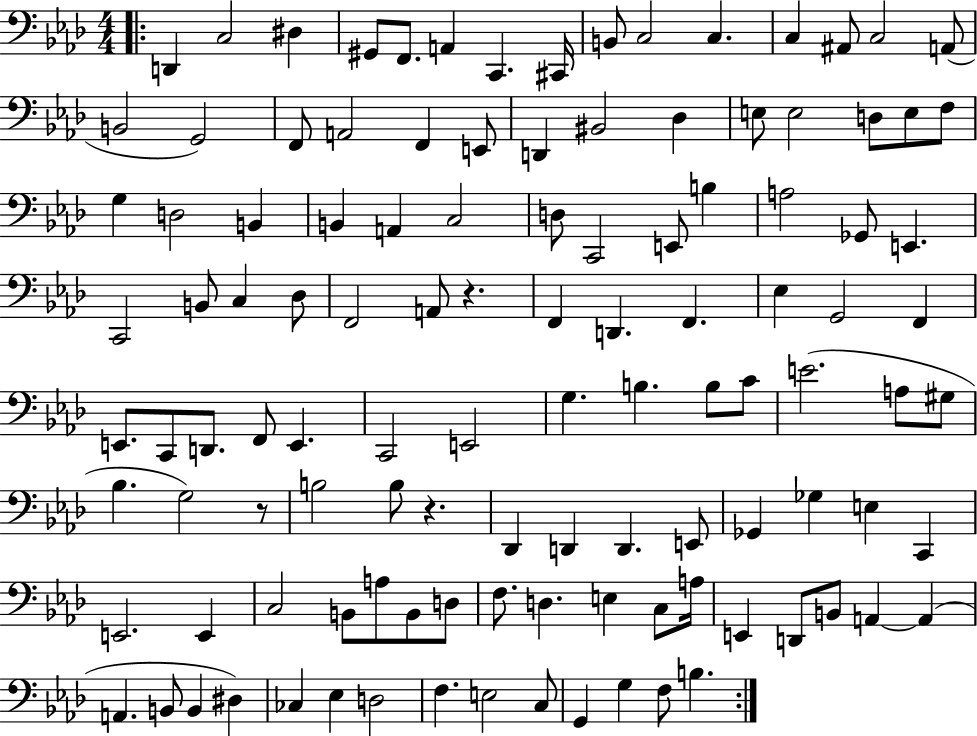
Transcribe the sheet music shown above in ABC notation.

X:1
T:
M:4/4
L:1/8
K:Ab clef=bass
|: =D,,2 C,4 ^D,2 | ^G,, F,,3/2 =A,,2 C,,3 ^C,,/2 | =B,, C,4 C,3 | C,2 ^A,, C,4 (=A,, |
=B,,4 G,,4) | F,, =A,,4 F,,2 =E,, | =D,,2 ^B,,4 _D,2 | =E, =E,4 =D, =E, F, |
G,2 =D,4 =B,,2 | =B,,2 =A,,2 C,4 | =D, C,,4 =E,, =B,2 | =A,4 _G,, =E,,3 |
C,,4 =B,, C,2 D, | F,,4 =A,, z3 | F,,2 =D,,3 F,,3 | E,2 G,,4 F,,2 |
=E,,3/2 C,, =D,,3/2 F,, =E,,3 | C,,4 =E,,4 | G,3 =B,3 =B, C | (=E6 =A, ^G, |
B,3 G,4) z | =B,4 =B, z3 | D,,2 =D,,2 =D,,3 =E,, | _G,,2 _G,2 =E,2 C,,2 |
=E,,6 =E,,2 | C,4 =B,, =A, =B,, =D, | F,3/2 =D,3 =E,2 C, =A,/2 | =E,,2 =D,, =B,, =A,,2- (=A,,2 |
=A,,3 =B,, =B,,2 ^D,2) | _C,2 E,2 =D,4 | F,3 =E,4 C, | G,,2 G,2 F, =B,3 :|